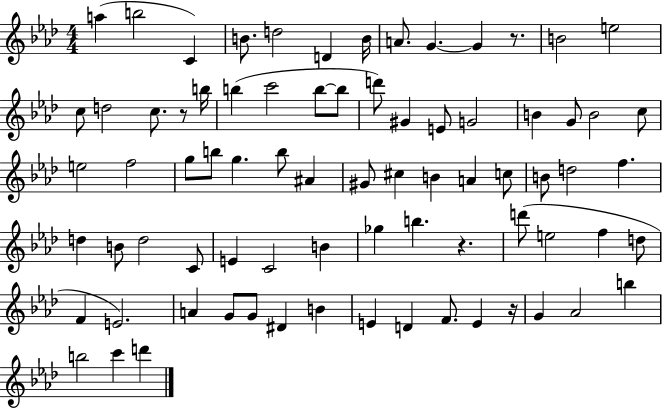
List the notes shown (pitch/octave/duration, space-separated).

A5/q B5/h C4/q B4/e. D5/h D4/q B4/s A4/e. G4/q. G4/q R/e. B4/h E5/h C5/e D5/h C5/e. R/e B5/s B5/q C6/h B5/e B5/e D6/e G#4/q E4/e G4/h B4/q G4/e B4/h C5/e E5/h F5/h G5/e B5/e G5/q. B5/e A#4/q G#4/e C#5/q B4/q A4/q C5/e B4/e D5/h F5/q. D5/q B4/e D5/h C4/e E4/q C4/h B4/q Gb5/q B5/q. R/q. D6/e E5/h F5/q D5/e F4/q E4/h. A4/q G4/e G4/e D#4/q B4/q E4/q D4/q F4/e. E4/q R/s G4/q Ab4/h B5/q B5/h C6/q D6/q